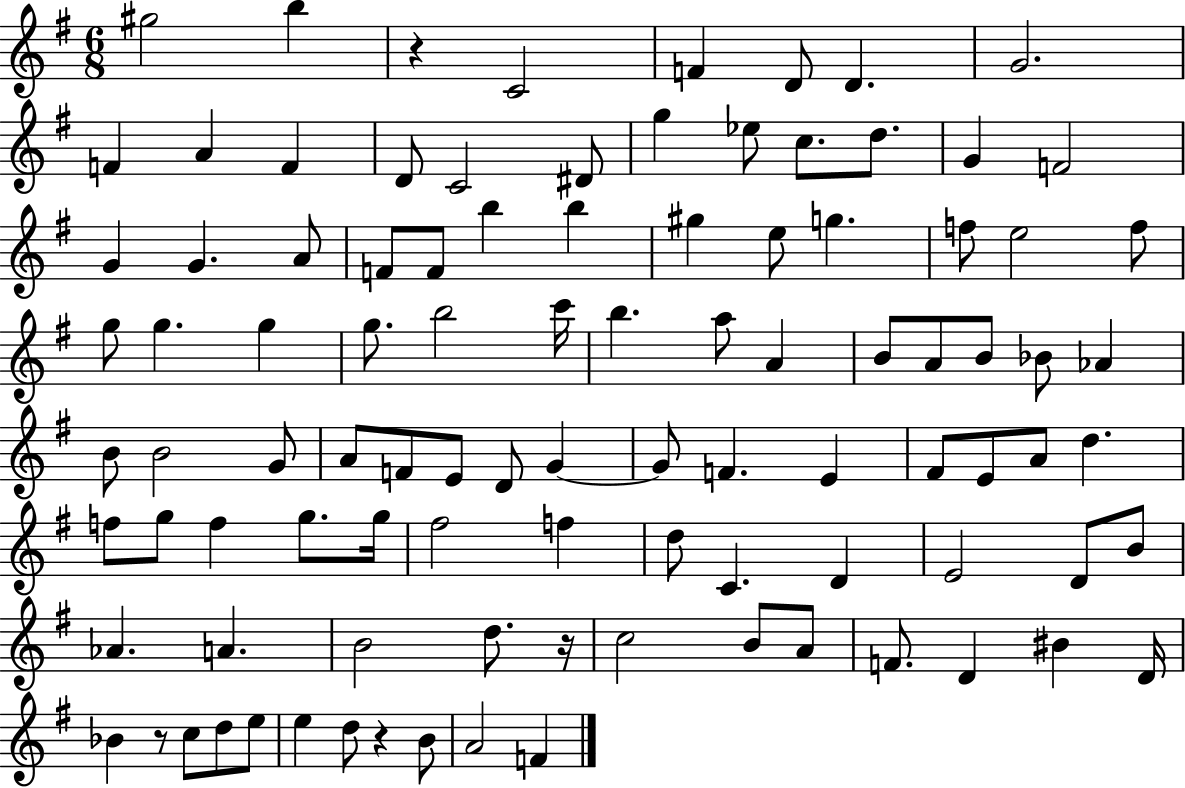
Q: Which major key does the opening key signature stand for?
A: G major